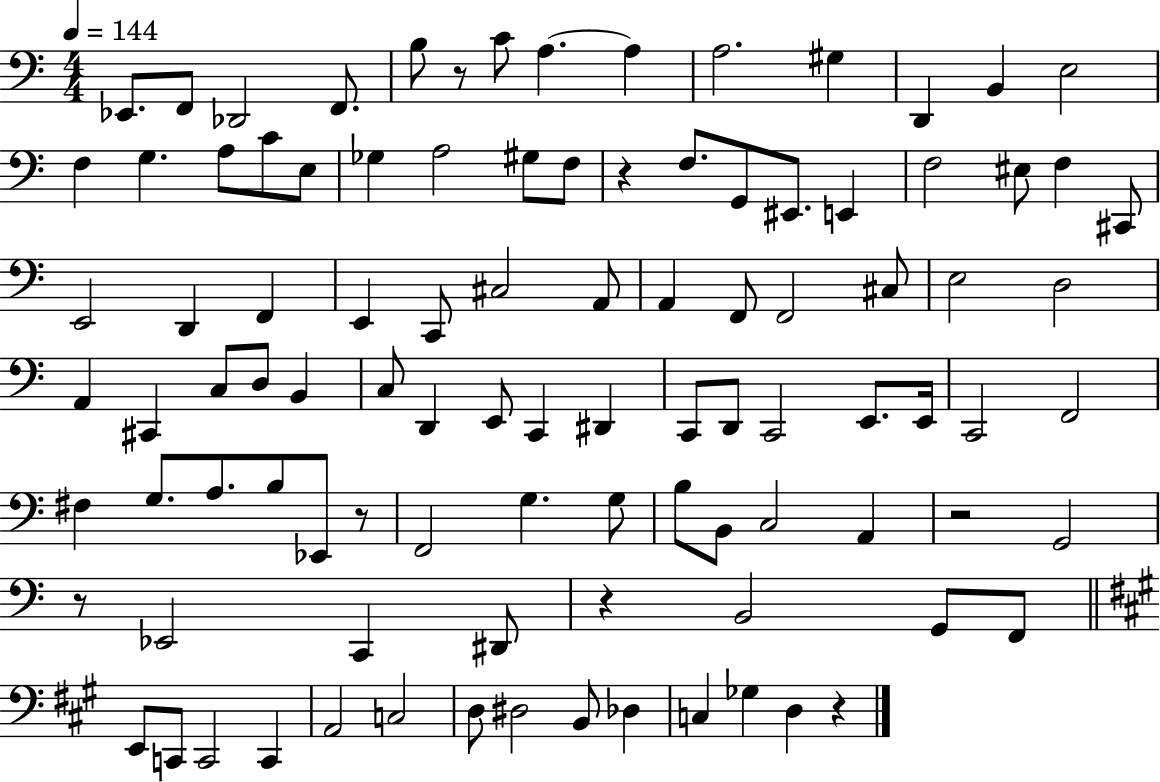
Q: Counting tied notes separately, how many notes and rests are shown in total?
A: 99